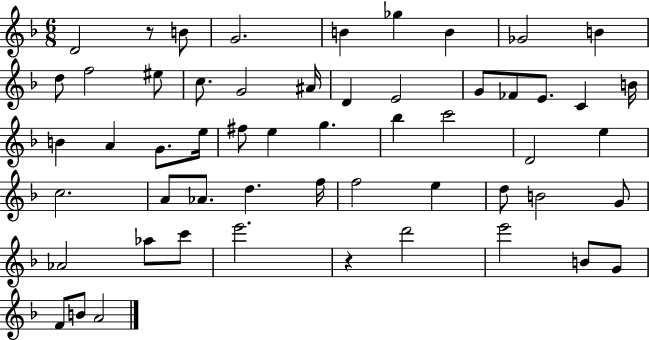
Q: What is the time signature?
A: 6/8